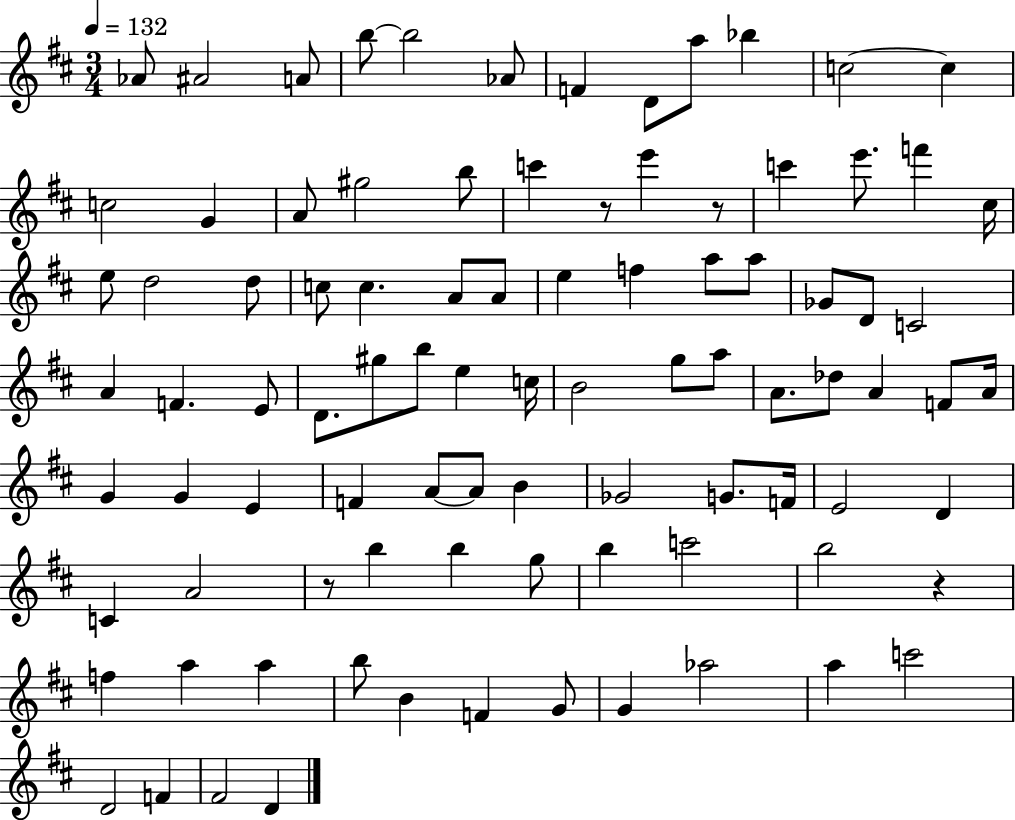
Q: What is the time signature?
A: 3/4